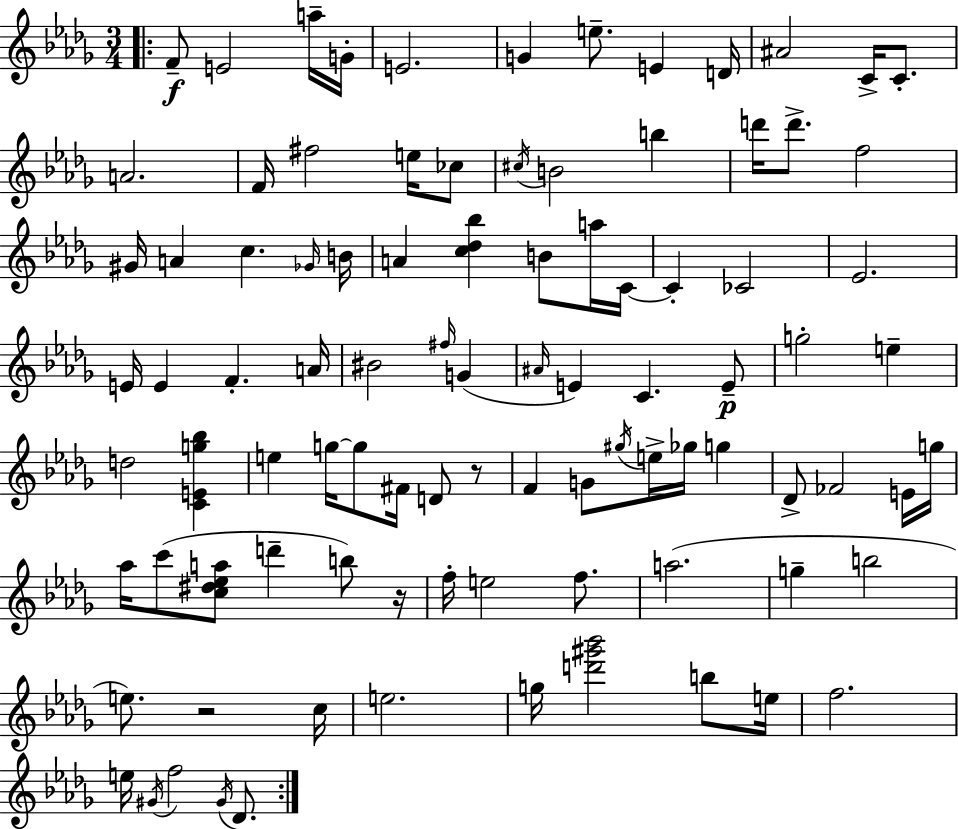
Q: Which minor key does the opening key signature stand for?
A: Bb minor